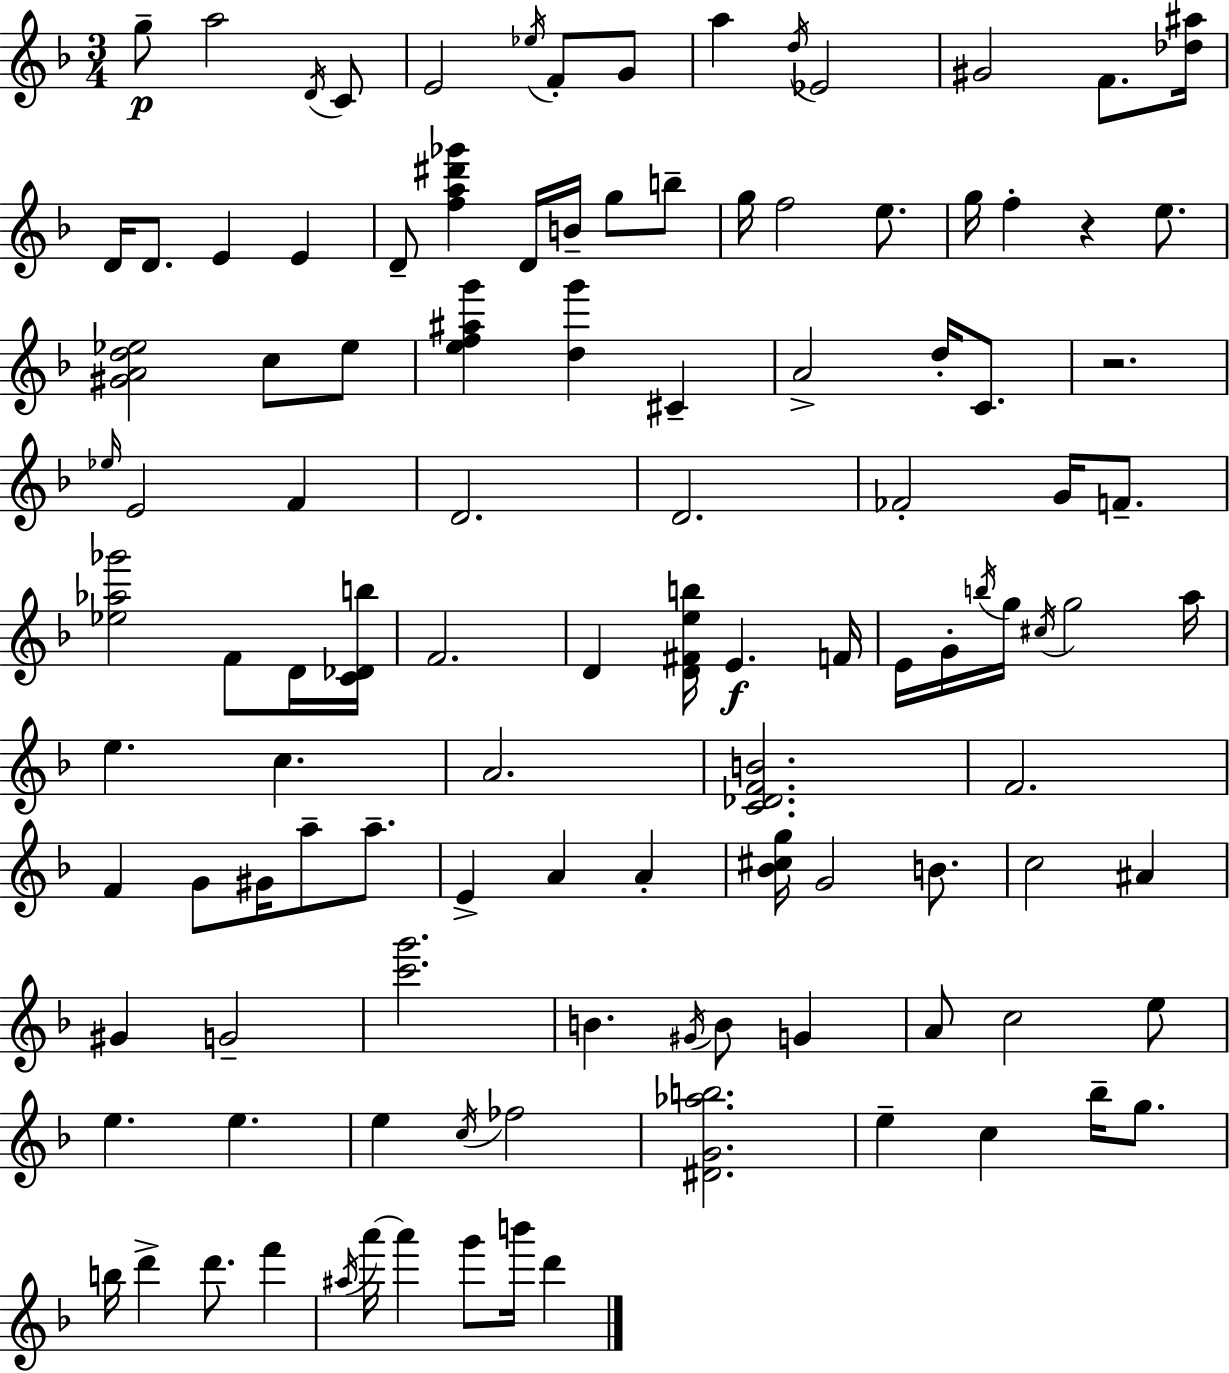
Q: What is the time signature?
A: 3/4